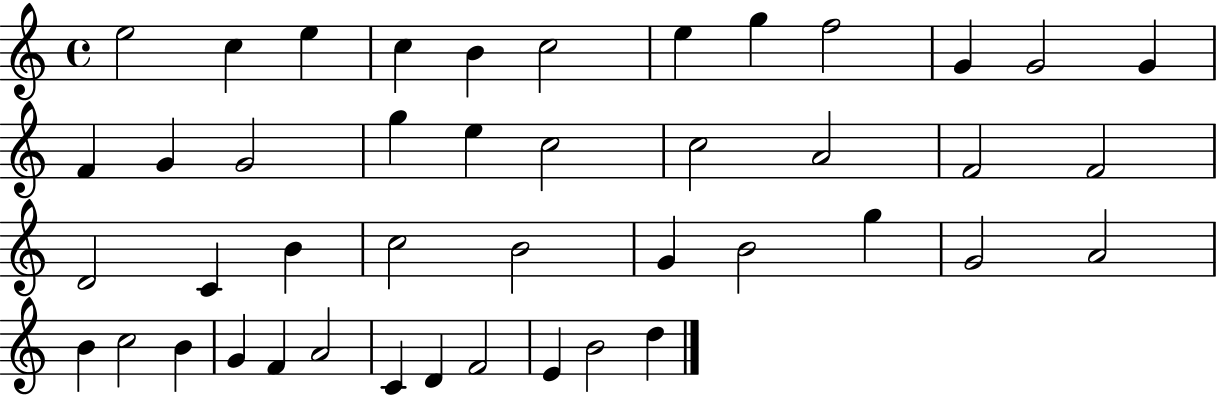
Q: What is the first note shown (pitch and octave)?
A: E5